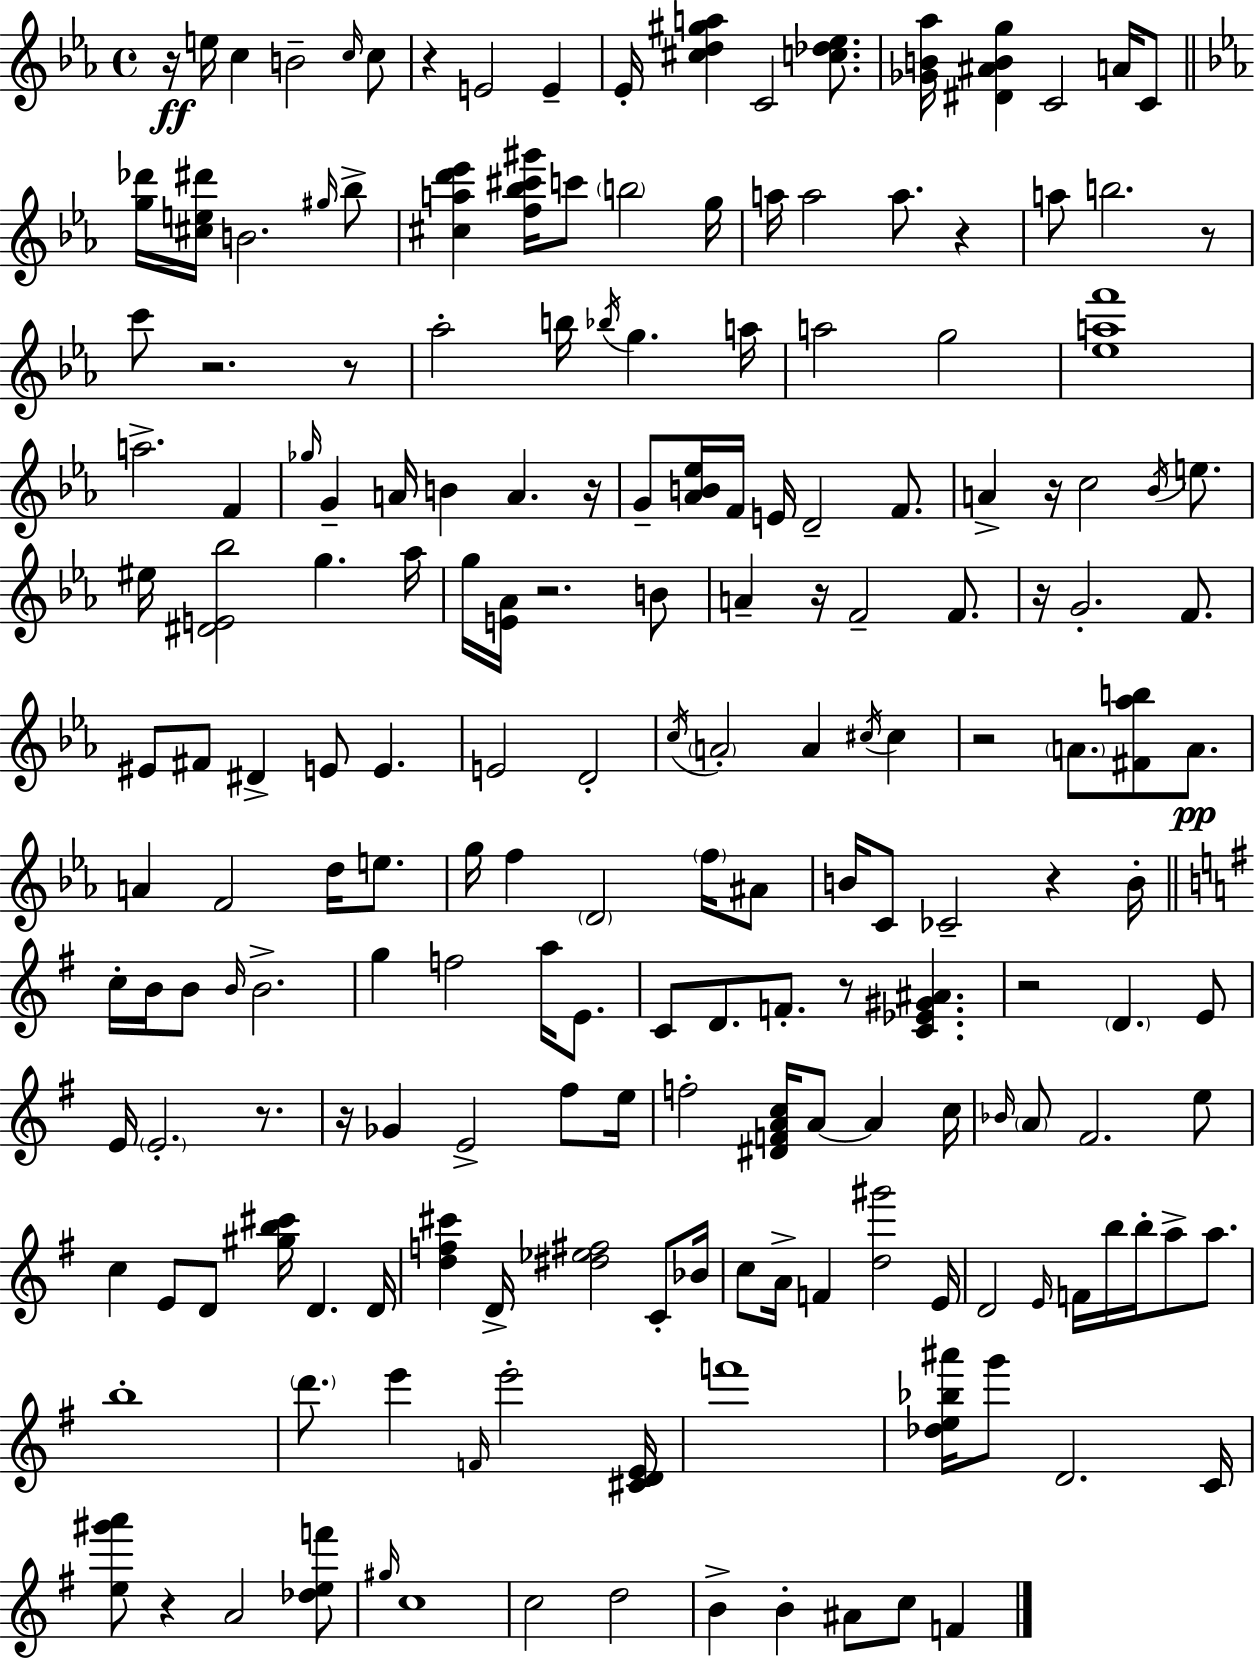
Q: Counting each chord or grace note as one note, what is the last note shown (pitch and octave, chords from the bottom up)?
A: F4